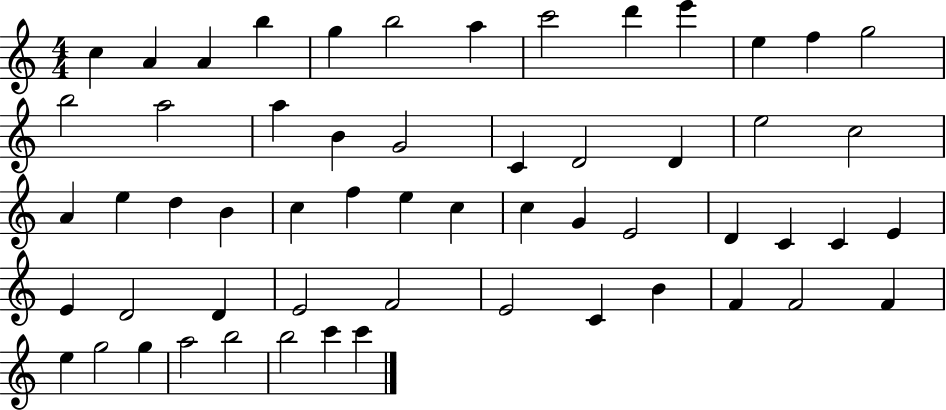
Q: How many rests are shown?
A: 0